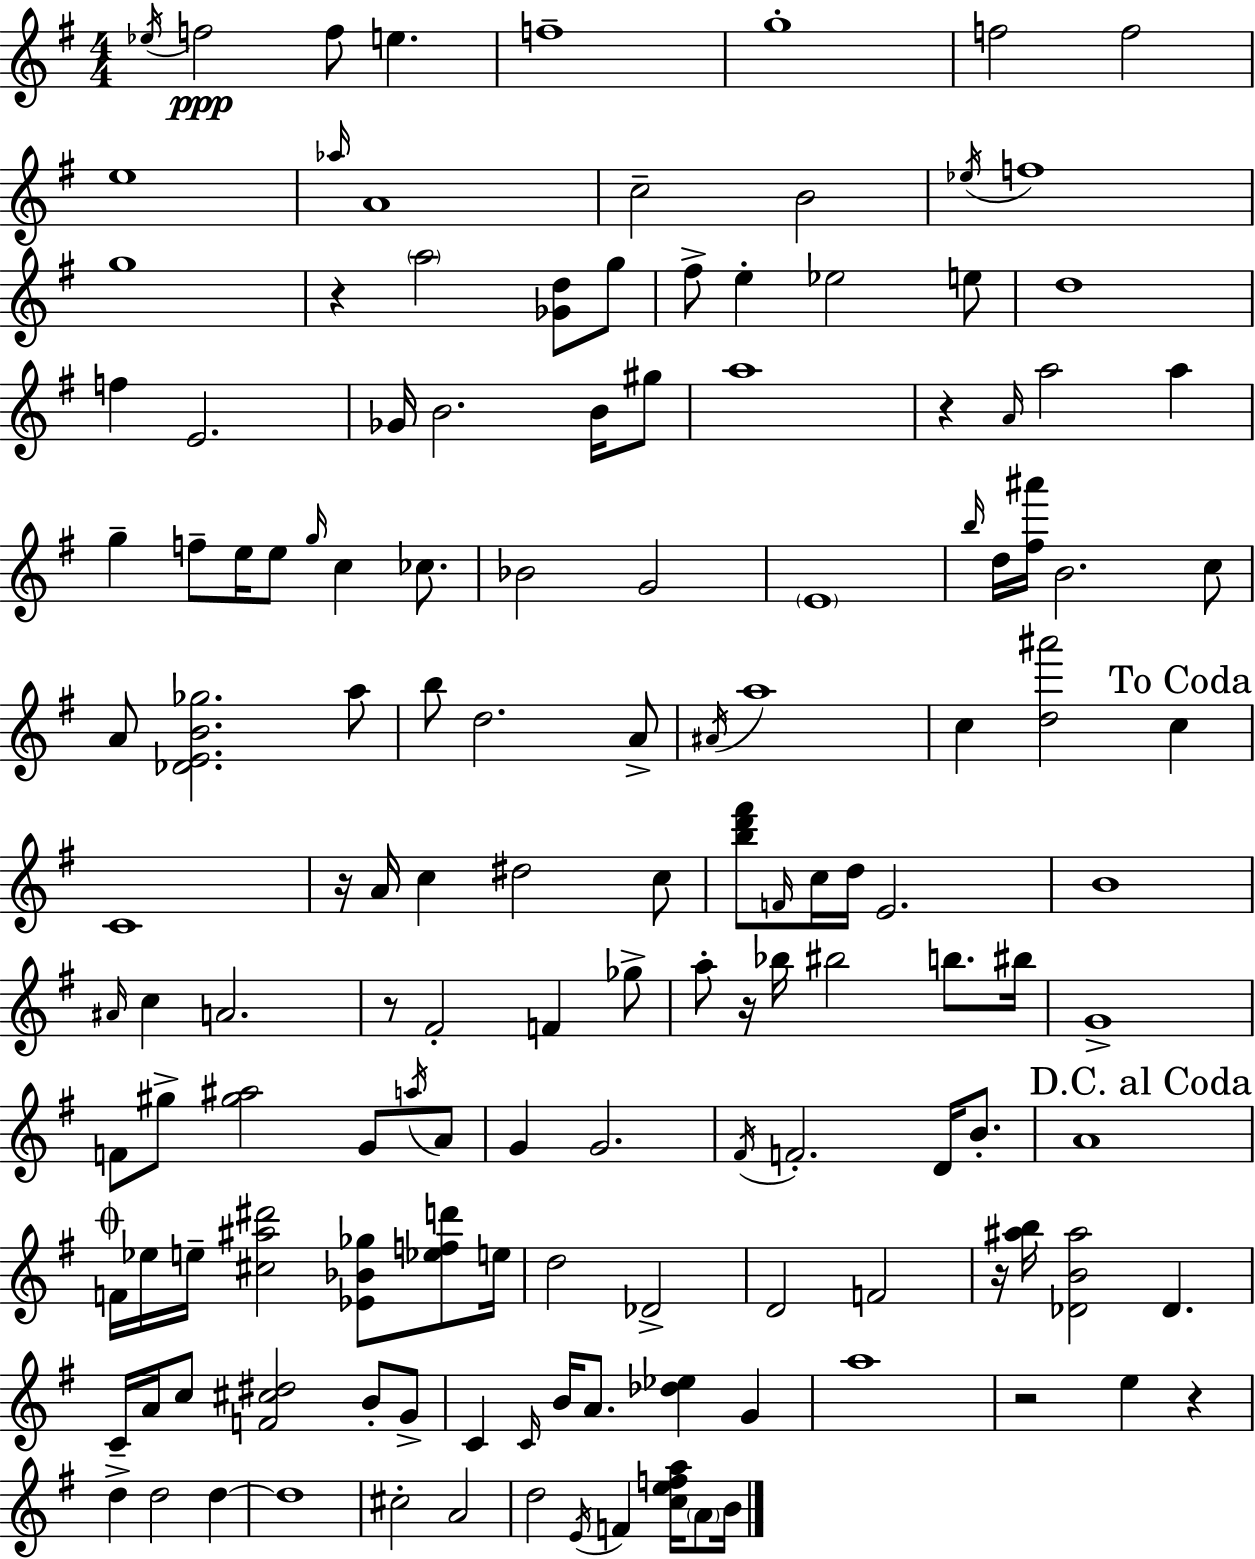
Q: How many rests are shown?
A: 8